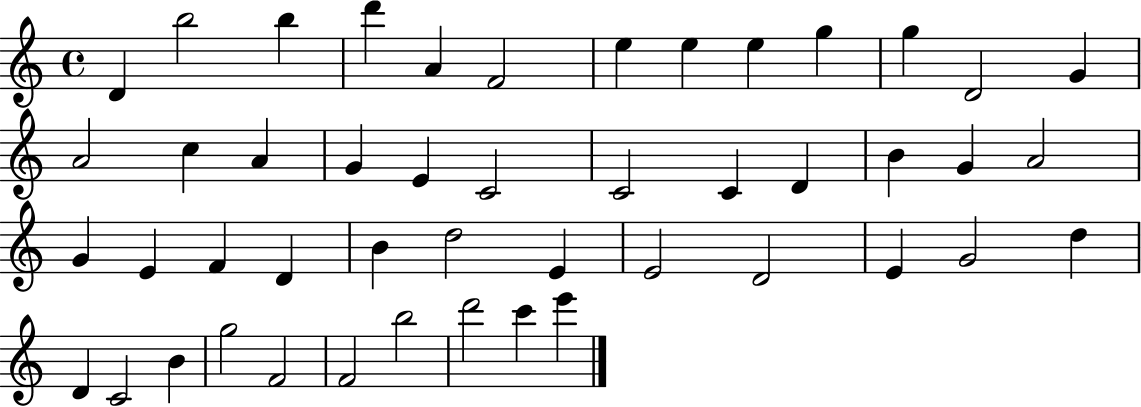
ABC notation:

X:1
T:
M:C
L:1/8
K:C
D2 b4 b2 | d'2 A2 F4 | e2 e2 e2 g2 | g2 D4 G2 |
A4 c2 A2 | G2 E2 C4 | C4 C2 D2 | B2 G2 A4 |
G2 E2 F2 D2 | B2 d4 E2 | E4 D4 | E2 G4 d2 |
D2 C4 B2 | g4 F4 | F4 b4 | d'4 c'2 e'2 |]